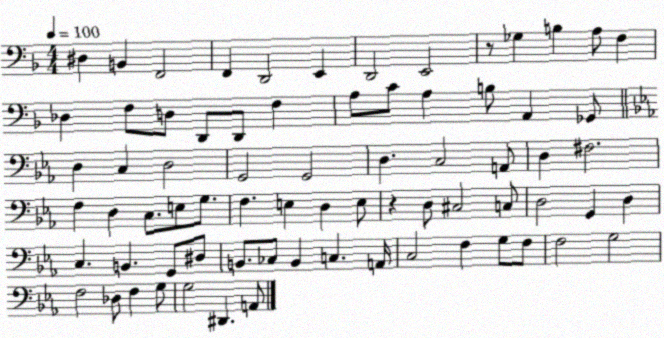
X:1
T:
M:4/4
L:1/8
Q:1/4=100
K:F clef=bass
^D,2 =B,,2 F,,4 | F,,2 D,,4 E,,2 | D,,4 E,,4 | z _G,2 =B,2 A, F,2 |
_D,2 F, =D, =D,, =D,, F,2 | A, C A,2 =B, A,,2 _G,, ||
K:Cm clef=bass
D,2 C,2 D,4 | G,,4 G,,4 | D,3 C,4 =A,, | D,2 ^F,6 |
F,2 D,2 C,3/2 =E, G,3/2 | F,3 =E,2 D,2 =E, | z2 D, ^C,4 =C, | D,4 G,,2 D,2 |
C,3 =B,,3 G,, ^D, | =B,,3/2 _C, =B,,2 =C,3 =A,,/2 | C,4 F,2 G, F, | F,4 G,4 |
F,4 _D, F,2 G, | G,4 ^D,,3 =A,, |]